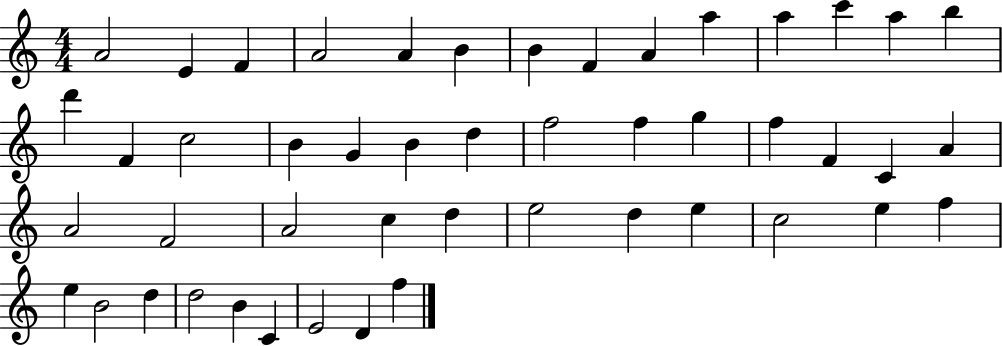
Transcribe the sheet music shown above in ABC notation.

X:1
T:
M:4/4
L:1/8
K:C
A4 E2 F2 | A4 A2 B2 | B2 F2 A2 a2 | a2 c'2 a2 b2 |
d'2 F2 c4 | B2 G2 B2 d2 | f4 f2 g2 | f2 F2 C2 A2 |
A4 F4 | A4 c2 d2 | e4 d2 e2 | c4 e2 f2 |
e2 B4 d2 | d4 B2 C2 | E4 D2 f2 |]